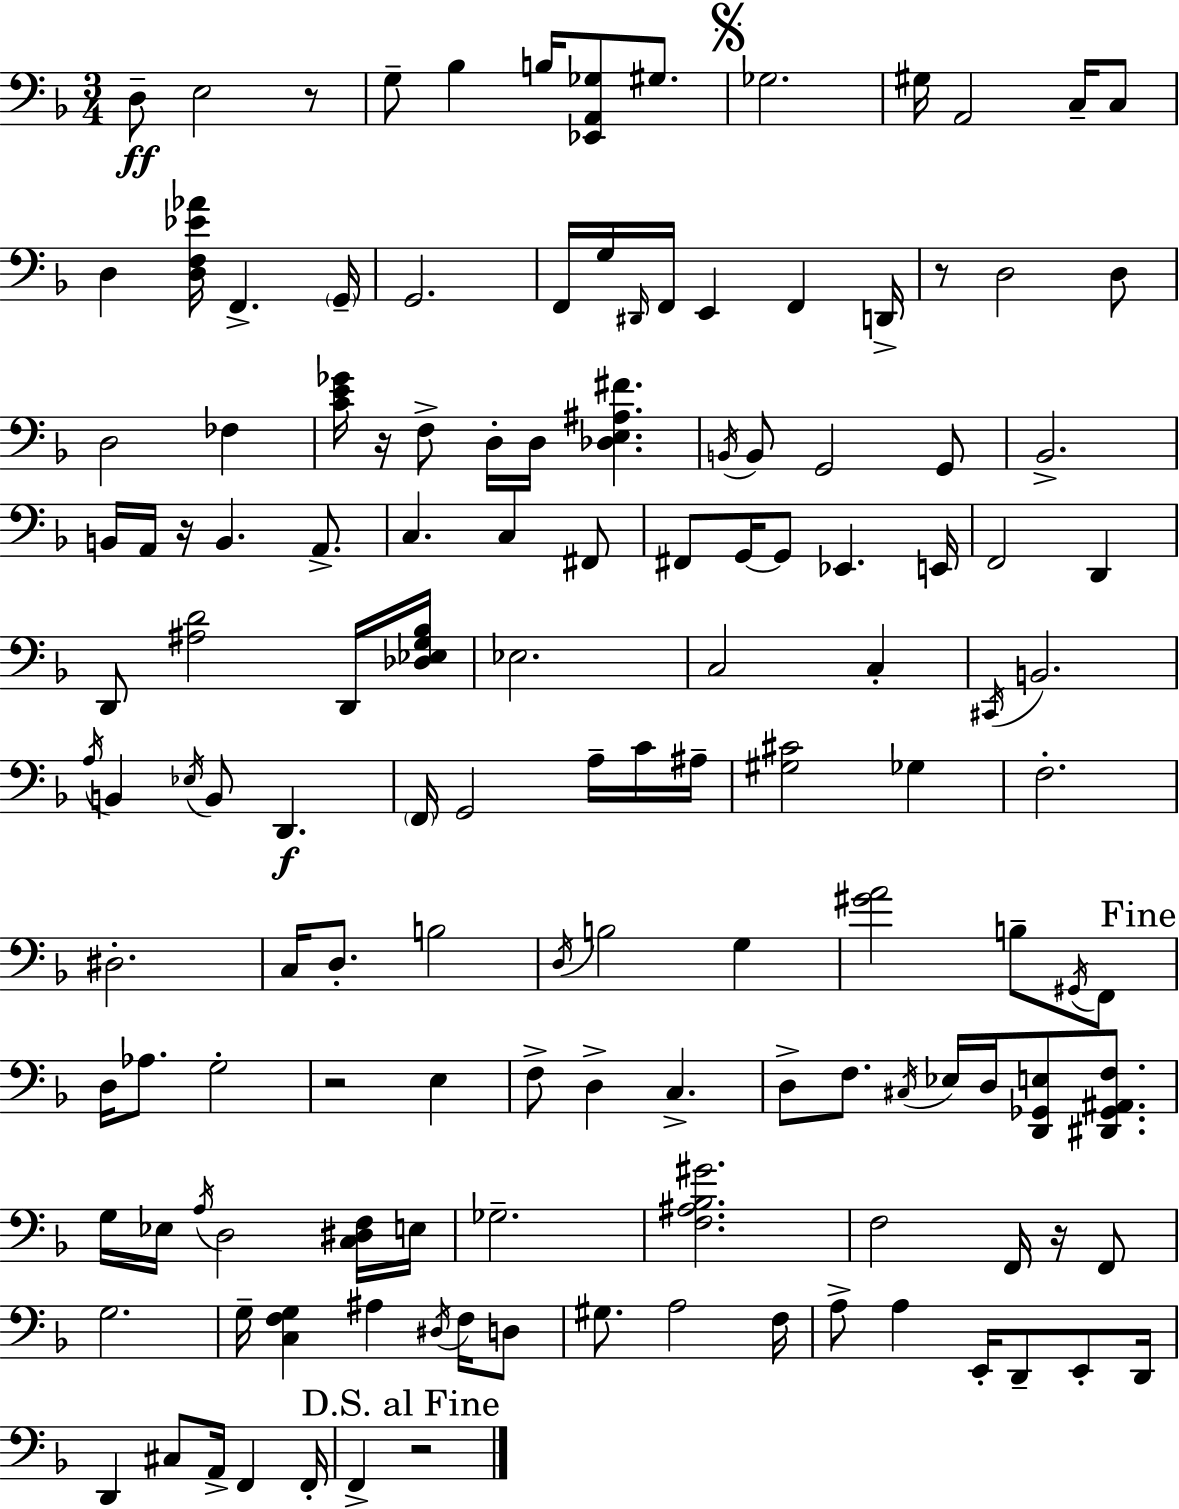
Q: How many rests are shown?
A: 7